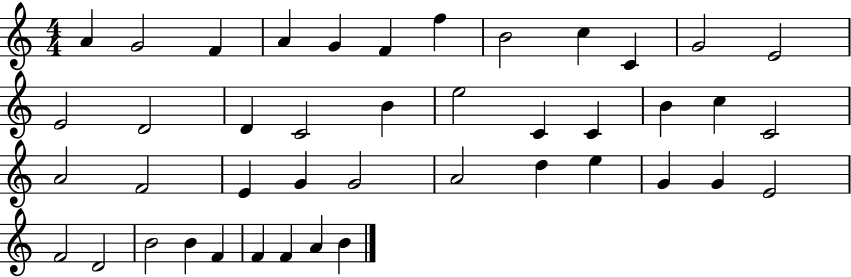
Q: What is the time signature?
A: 4/4